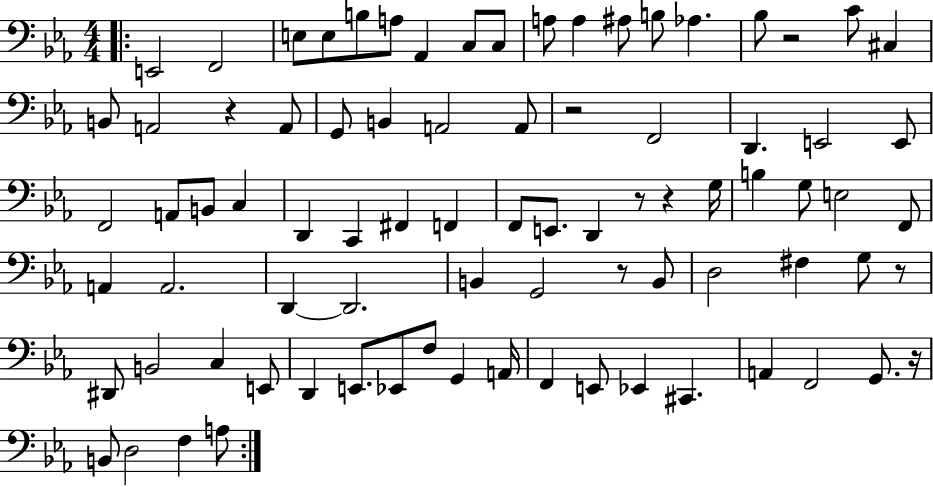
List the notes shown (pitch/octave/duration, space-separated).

E2/h F2/h E3/e E3/e B3/e A3/e Ab2/q C3/e C3/e A3/e A3/q A#3/e B3/e Ab3/q. Bb3/e R/h C4/e C#3/q B2/e A2/h R/q A2/e G2/e B2/q A2/h A2/e R/h F2/h D2/q. E2/h E2/e F2/h A2/e B2/e C3/q D2/q C2/q F#2/q F2/q F2/e E2/e. D2/q R/e R/q G3/s B3/q G3/e E3/h F2/e A2/q A2/h. D2/q D2/h. B2/q G2/h R/e B2/e D3/h F#3/q G3/e R/e D#2/e B2/h C3/q E2/e D2/q E2/e. Eb2/e F3/e G2/q A2/s F2/q E2/e Eb2/q C#2/q. A2/q F2/h G2/e. R/s B2/e D3/h F3/q A3/e